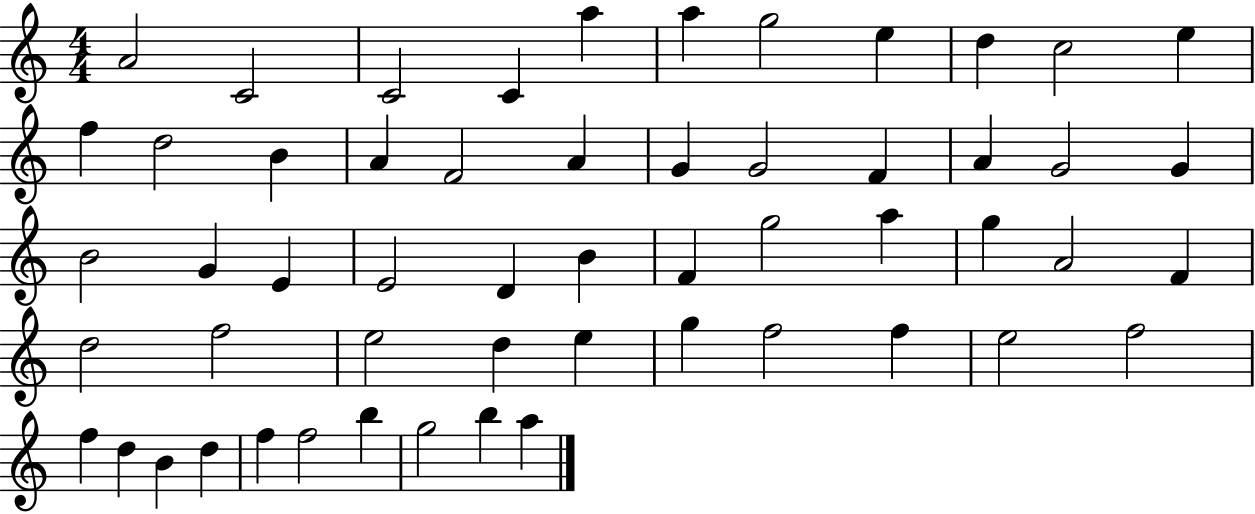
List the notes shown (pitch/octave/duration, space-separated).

A4/h C4/h C4/h C4/q A5/q A5/q G5/h E5/q D5/q C5/h E5/q F5/q D5/h B4/q A4/q F4/h A4/q G4/q G4/h F4/q A4/q G4/h G4/q B4/h G4/q E4/q E4/h D4/q B4/q F4/q G5/h A5/q G5/q A4/h F4/q D5/h F5/h E5/h D5/q E5/q G5/q F5/h F5/q E5/h F5/h F5/q D5/q B4/q D5/q F5/q F5/h B5/q G5/h B5/q A5/q